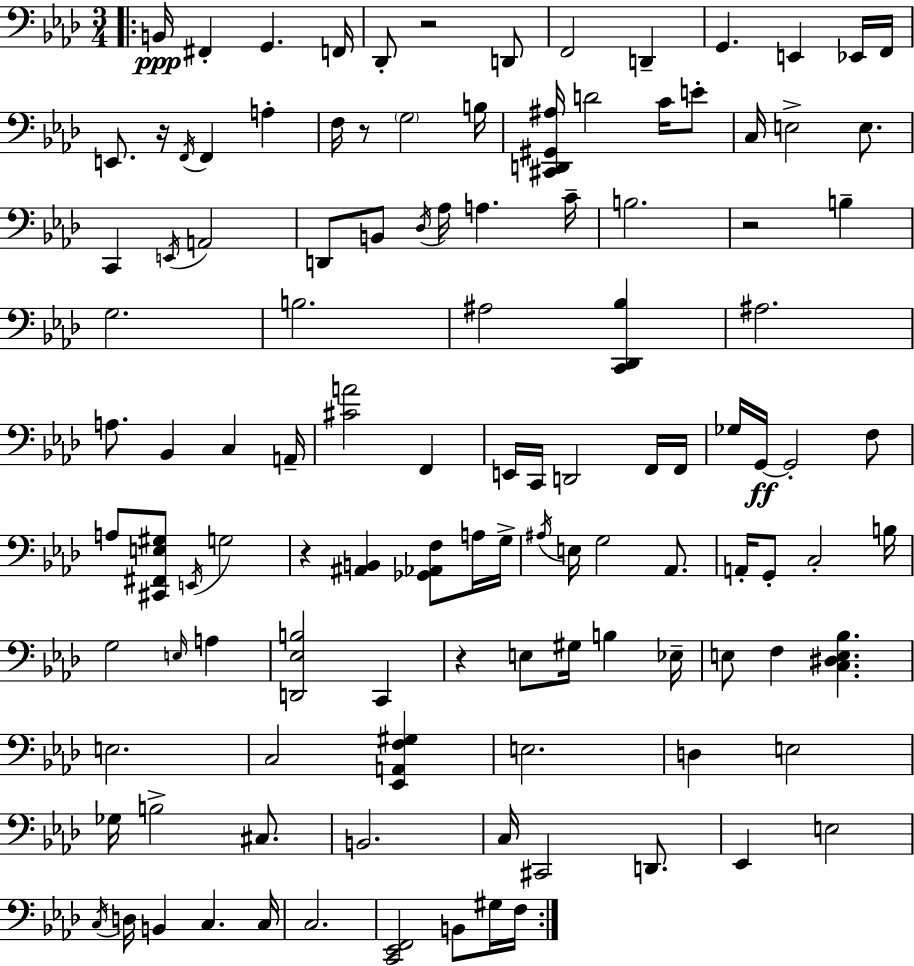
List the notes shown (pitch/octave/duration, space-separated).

B2/s F#2/q G2/q. F2/s Db2/e R/h D2/e F2/h D2/q G2/q. E2/q Eb2/s F2/s E2/e. R/s {F2/s} F2/q A3/q F3/s R/e G3/h B3/s [C#2,D2,G#2,A#3]/s D4/h C4/s E4/e C3/s E3/h E3/e. C2/q {E2/s} A2/h D2/e B2/e {Db3/s} Ab3/s A3/q. C4/s B3/h. R/h B3/q G3/h. B3/h. A#3/h [C2,Db2,Bb3]/q A#3/h. A3/e. Bb2/q C3/q A2/s [C#4,A4]/h F2/q E2/s C2/s D2/h F2/s F2/s Gb3/s G2/s G2/h F3/e A3/e [C#2,F#2,E3,G#3]/e {E2/s} G3/h R/q [A#2,B2]/q [Gb2,Ab2,F3]/e A3/s G3/s {A#3/s} E3/s G3/h Ab2/e. A2/s G2/e C3/h B3/s G3/h {E3/s} A3/q [D2,Eb3,B3]/h C2/q R/q E3/e G#3/s B3/q Eb3/s E3/e F3/q [C3,D#3,E3,Bb3]/q. E3/h. C3/h [Eb2,A2,F3,G#3]/q E3/h. D3/q E3/h Gb3/s B3/h C#3/e. B2/h. C3/s C#2/h D2/e. Eb2/q E3/h {C3/s} D3/s B2/q C3/q. C3/s C3/h. [C2,Eb2,F2]/h B2/e G#3/s F3/s